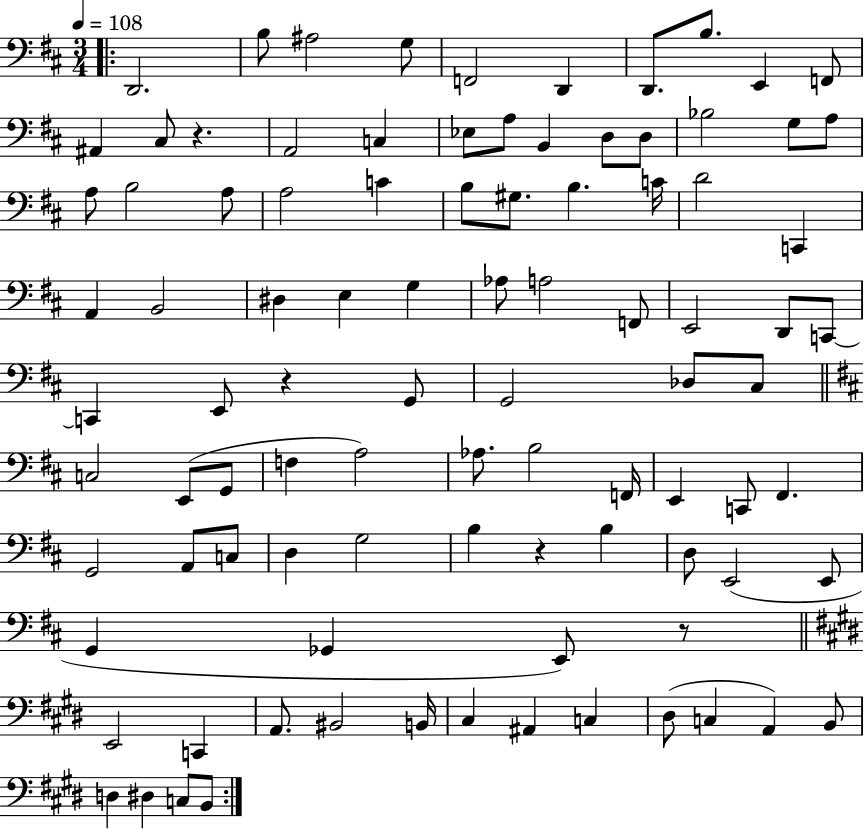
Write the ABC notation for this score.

X:1
T:
M:3/4
L:1/8
Q:1/4=108
K:D clef=bass
|: D,,6 | B, ^A,4 G, | =F,,4 D,,2 | D,,3/2 B,3/2 E,,2 =F,, |
^A,,2 C, z3 | A,,4 =C,2 | _E, A, B,,2 D, D, | _B,4 G, A, |
A, B,4 A, | A,4 =C2 | B, ^G,3/2 B,3 =C/2 | D4 =C,,2 |
A,,2 B,,4 | ^D,2 E,2 G,2 | _A, =A,4 =F,, | E,,4 D,, =C,,- |
=C,,2 E,, z2 G,, | G,,4 _D, C, ||
K:D clef=bass
=C,4 (E,, G,, | =F,2 A,4) | _A,3/2 B,4 =F,,/2 | E,,2 =C,, F,,3 |
G,,4 A,, =C, | D,2 G,4 | B,2 z2 B,2 | D, (E,,4 E,, |
G,,2 _G,,2 E,,) z ||
K:E clef=bass
E,,4 =C,,2 | A,,3/2 ^B,,4 =B,,/2 | C,2 ^A,,2 =C,2 | (D, =C,2 A,,2) B,, |
=D,2 ^D,2 =C, B,, :|